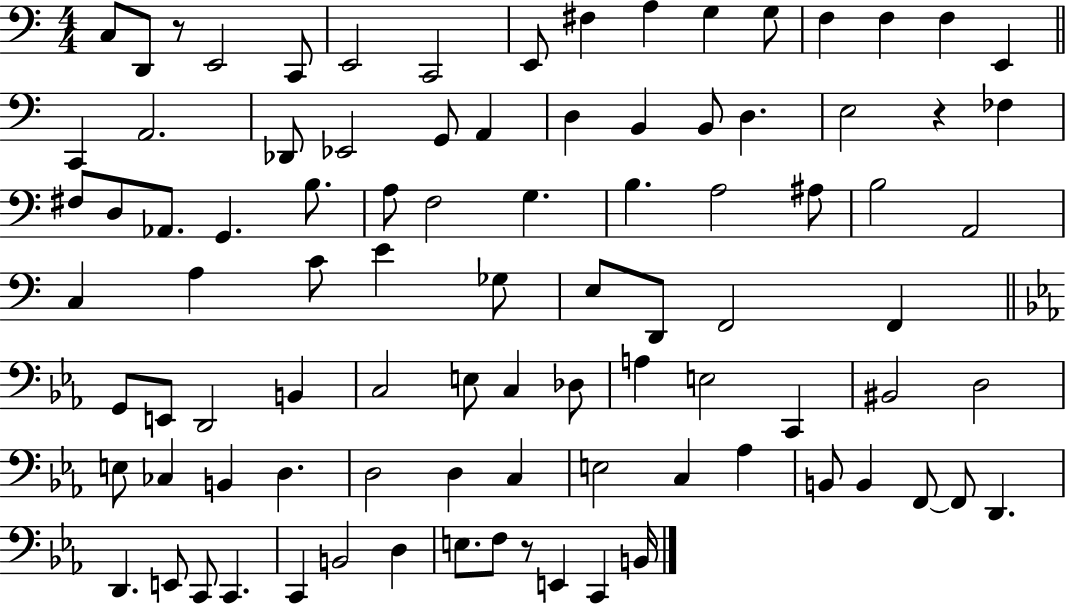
C3/e D2/e R/e E2/h C2/e E2/h C2/h E2/e F#3/q A3/q G3/q G3/e F3/q F3/q F3/q E2/q C2/q A2/h. Db2/e Eb2/h G2/e A2/q D3/q B2/q B2/e D3/q. E3/h R/q Fb3/q F#3/e D3/e Ab2/e. G2/q. B3/e. A3/e F3/h G3/q. B3/q. A3/h A#3/e B3/h A2/h C3/q A3/q C4/e E4/q Gb3/e E3/e D2/e F2/h F2/q G2/e E2/e D2/h B2/q C3/h E3/e C3/q Db3/e A3/q E3/h C2/q B#2/h D3/h E3/e Cb3/q B2/q D3/q. D3/h D3/q C3/q E3/h C3/q Ab3/q B2/e B2/q F2/e F2/e D2/q. D2/q. E2/e C2/e C2/q. C2/q B2/h D3/q E3/e. F3/e R/e E2/q C2/q B2/s